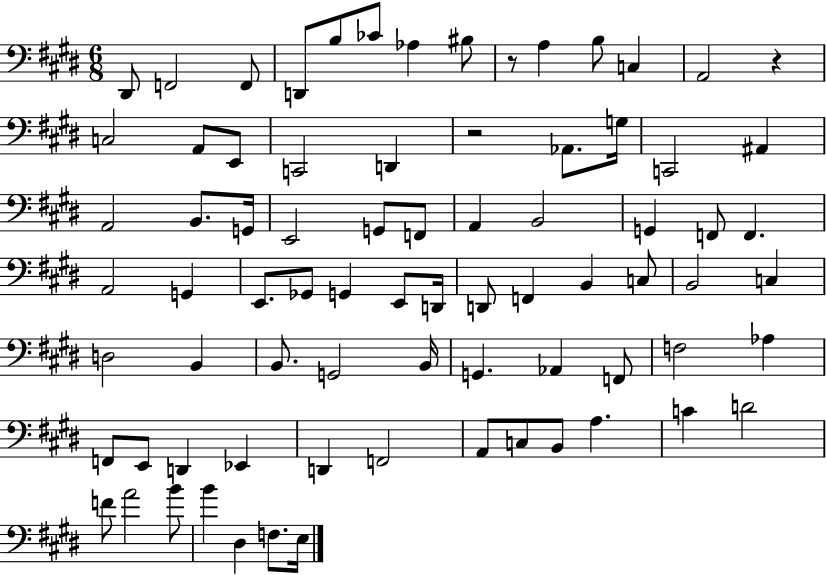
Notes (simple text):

D#2/e F2/h F2/e D2/e B3/e Cb4/e Ab3/q B#3/e R/e A3/q B3/e C3/q A2/h R/q C3/h A2/e E2/e C2/h D2/q R/h Ab2/e. G3/s C2/h A#2/q A2/h B2/e. G2/s E2/h G2/e F2/e A2/q B2/h G2/q F2/e F2/q. A2/h G2/q E2/e. Gb2/e G2/q E2/e D2/s D2/e F2/q B2/q C3/e B2/h C3/q D3/h B2/q B2/e. G2/h B2/s G2/q. Ab2/q F2/e F3/h Ab3/q F2/e E2/e D2/q Eb2/q D2/q F2/h A2/e C3/e B2/e A3/q. C4/q D4/h F4/e A4/h B4/e B4/q D#3/q F3/e. E3/s